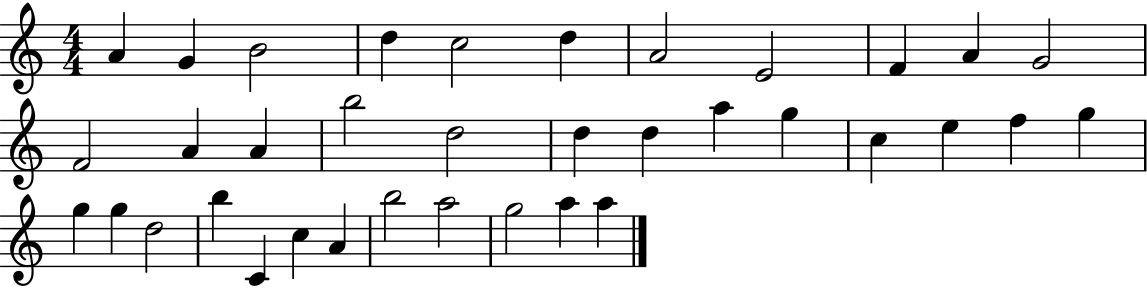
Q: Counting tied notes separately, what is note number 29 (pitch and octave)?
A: C4